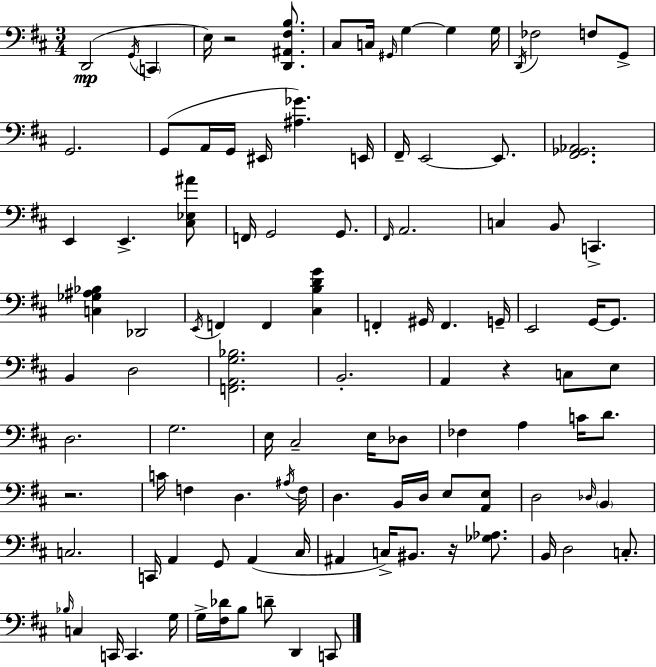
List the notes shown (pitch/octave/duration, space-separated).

D2/h {G2/s} C2/q E3/s R/h [D2,A#2,F#3,B3]/e. C#3/e C3/s {G#2/s} G3/q G3/q G3/s {D2/s} Fb3/h F3/e G2/e G2/h. G2/e A2/s G2/s E#2/s [A#3,Gb4]/q. E2/s F#2/s E2/h E2/e. [F#2,Gb2,Ab2]/h. E2/q E2/q. [C#3,Eb3,A#4]/e F2/s G2/h G2/e. {F#2/s} A2/h. C3/q B2/e C2/q. [C3,Gb3,A#3,Bb3]/q Db2/h {E2/s} F2/q F2/q [C#3,B3,D4,G4]/q F2/q G#2/s F2/q. G2/s E2/h G2/s G2/e. B2/q D3/h [F2,A2,G3,Bb3]/h. B2/h. A2/q R/q C3/e E3/e D3/h. G3/h. E3/s C#3/h E3/s Db3/e Fb3/q A3/q C4/s D4/e. R/h. C4/s F3/q D3/q. {A#3/s} F3/s D3/q. B2/s D3/s E3/e [A2,E3]/e D3/h {Db3/s} B2/q C3/h. C2/s A2/q G2/e A2/q C#3/s A#2/q C3/s B#2/e. R/s [Gb3,Ab3]/e. B2/s D3/h C3/e. {Bb3/s} C3/q C2/s C2/q. G3/s G3/s [F#3,Db4]/s B3/e D4/e D2/q C2/e